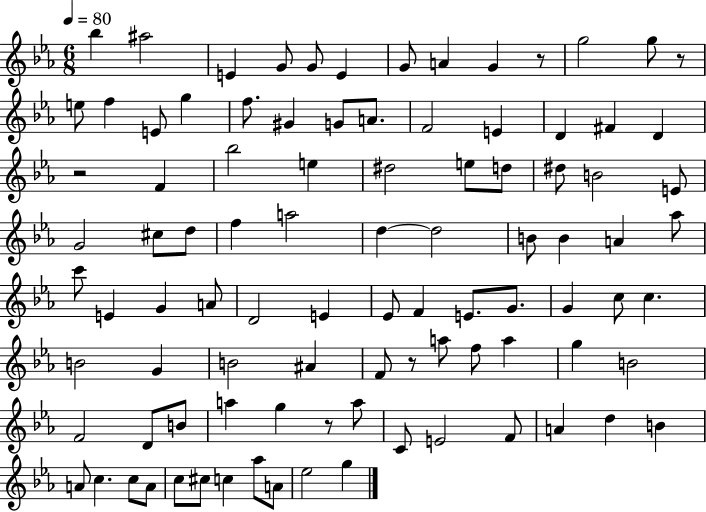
Bb5/q A#5/h E4/q G4/e G4/e E4/q G4/e A4/q G4/q R/e G5/h G5/e R/e E5/e F5/q E4/e G5/q F5/e. G#4/q G4/e A4/e. F4/h E4/q D4/q F#4/q D4/q R/h F4/q Bb5/h E5/q D#5/h E5/e D5/e D#5/e B4/h E4/e G4/h C#5/e D5/e F5/q A5/h D5/q D5/h B4/e B4/q A4/q Ab5/e C6/e E4/q G4/q A4/e D4/h E4/q Eb4/e F4/q E4/e. G4/e. G4/q C5/e C5/q. B4/h G4/q B4/h A#4/q F4/e R/e A5/e F5/e A5/q G5/q B4/h F4/h D4/e B4/e A5/q G5/q R/e A5/e C4/e E4/h F4/e A4/q D5/q B4/q A4/e C5/q. C5/e A4/e C5/e C#5/e C5/q Ab5/e A4/e Eb5/h G5/q